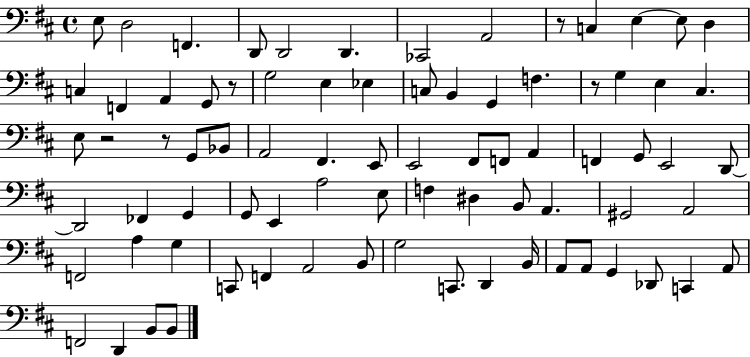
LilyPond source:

{
  \clef bass
  \time 4/4
  \defaultTimeSignature
  \key d \major
  e8 d2 f,4. | d,8 d,2 d,4. | ces,2 a,2 | r8 c4 e4~ e8 d4 | \break c4 f,4 a,4 g,8 r8 | g2 e4 ees4 | c8 b,4 g,4 f4. | r8 g4 e4 cis4. | \break e8 r2 r8 g,8 bes,8 | a,2 fis,4. e,8 | e,2 fis,8 f,8 a,4 | f,4 g,8 e,2 d,8~ | \break d,2 fes,4 g,4 | g,8 e,4 a2 e8 | f4 dis4 b,8 a,4. | gis,2 a,2 | \break f,2 a4 g4 | c,8 f,4 a,2 b,8 | g2 c,8. d,4 b,16 | a,8 a,8 g,4 des,8 c,4 a,8 | \break f,2 d,4 b,8 b,8 | \bar "|."
}